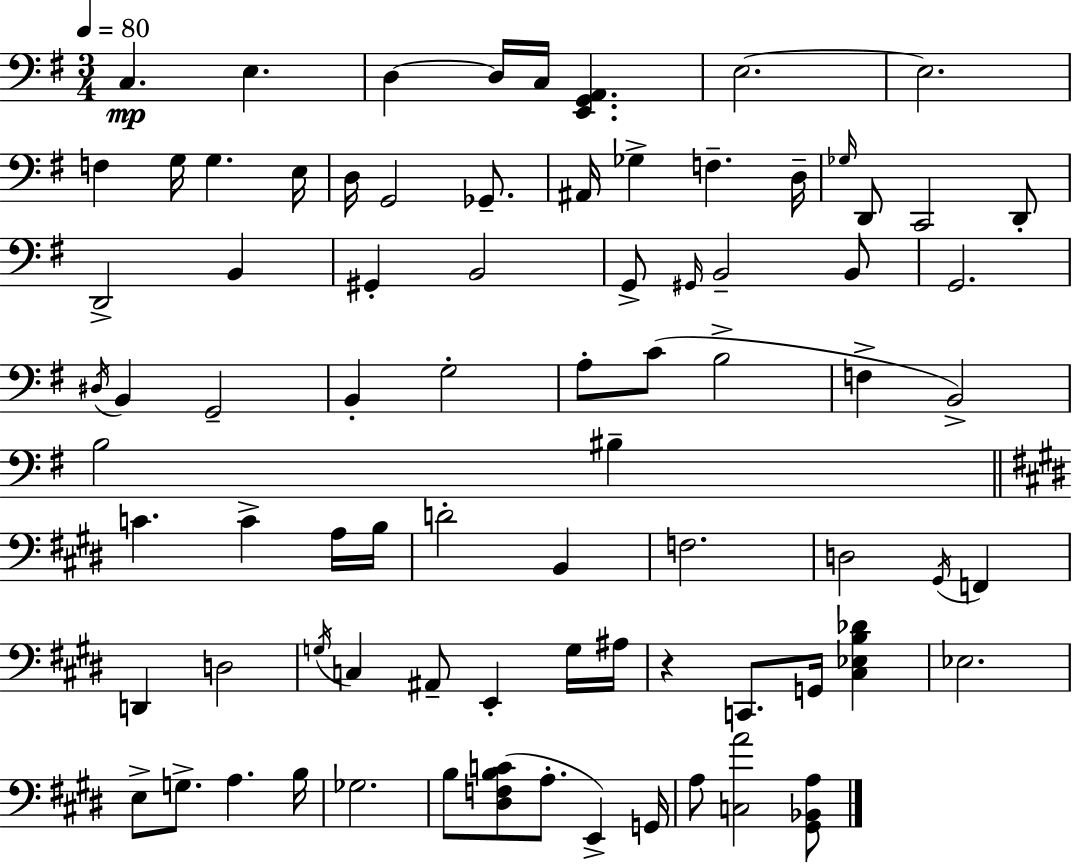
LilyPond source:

{
  \clef bass
  \numericTimeSignature
  \time 3/4
  \key e \minor
  \tempo 4 = 80
  c4.\mp e4. | d4~ d16 c16 <e, g, a,>4. | e2.~ | e2. | \break f4 g16 g4. e16 | d16 g,2 ges,8.-- | ais,16 ges4-> f4.-- d16-- | \grace { ges16 } d,8 c,2 d,8-. | \break d,2-> b,4 | gis,4-. b,2 | g,8-> \grace { gis,16 } b,2-- b,8 | g,2. | \break \acciaccatura { dis16 } b,4 g,2-- | b,4-. g2-. | a8-. c'8( b2-> | f4-> b,2->) | \break b2 bis4-- | \bar "||" \break \key e \major c'4. c'4-> a16 b16 | d'2-. b,4 | f2. | d2 \acciaccatura { gis,16 } f,4 | \break d,4 d2 | \acciaccatura { g16 } c4 ais,8-- e,4-. g16 ais16 | r4 c,8. g,16 <cis ees b des'>4 | ees2. | \break e8-> g8.-> a4. b16 | ges2. | b8 <dis f b c'>8( a8.-. e,4->) g,16 | a8 <c a'>2 <gis, bes, a>8 | \break \bar "|."
}